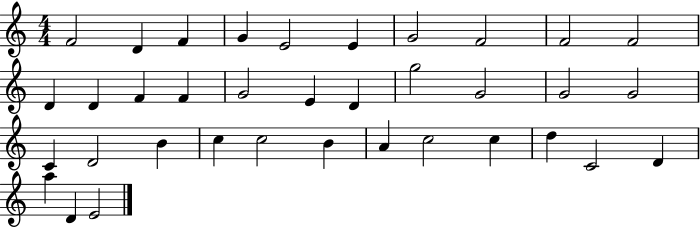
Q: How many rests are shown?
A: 0